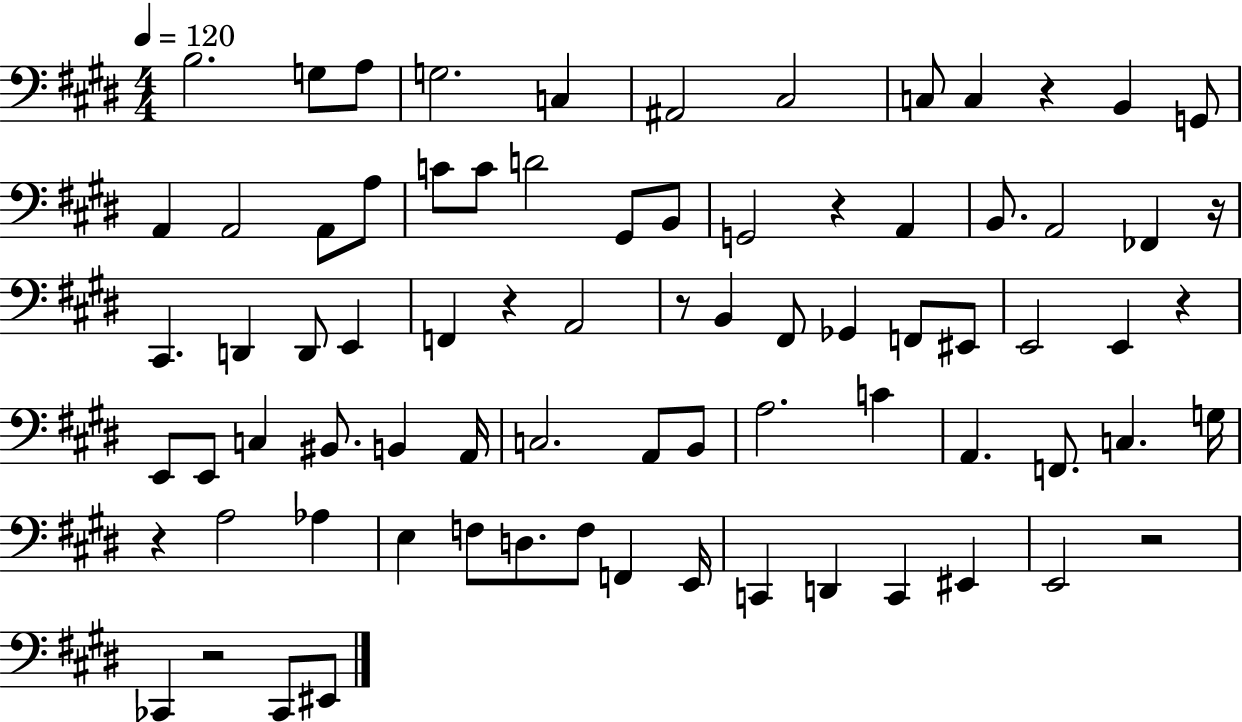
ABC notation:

X:1
T:
M:4/4
L:1/8
Q:1/4=120
K:E clef=bass
B,6 =G, A, | =G,6 =C,2 | ^A,,4 C,4 | =C, =C,2 z2 B,,2 =G,, |
A,,2 A,,4 A,, A, | =C =C =D4 G,, B,, | =G,,4 z2 A,,2 | B,,3/2 A,,4 _F,,2 z/2 |
C,,3 =D,,2 =D,, E,,2 | =F,,2 z2 A,,4 | z B,,2 F,, _G,,2 =F,, ^E,, | E,,4 E,,2 z2 |
E,, E,, =C,2 ^B,,3/2 =B,,2 A,,/2 | =C,6 A,, B,, | A,6 =C2 | A,,3 =F,,3/2 =C,3 =G,/2 |
z2 A,4 _A,2 | E,2 =F, =D,3/2 =F, =F,,2 E,,/2 | =C,,2 =D,,2 =C,,2 ^E,,2 | E,,4 z4 |
_C,,2 z4 _C,, ^E,, |]